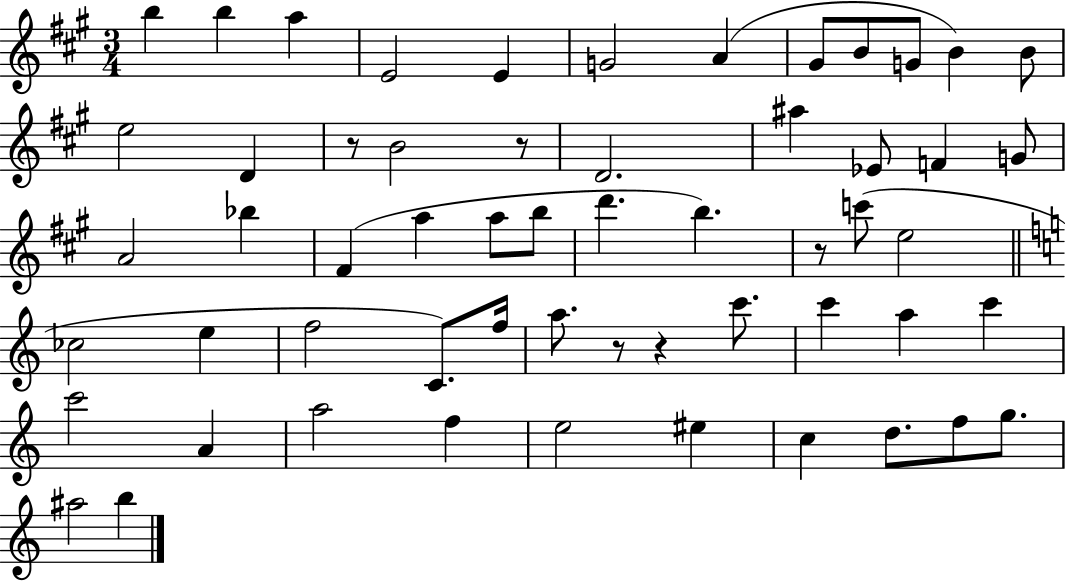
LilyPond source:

{
  \clef treble
  \numericTimeSignature
  \time 3/4
  \key a \major
  b''4 b''4 a''4 | e'2 e'4 | g'2 a'4( | gis'8 b'8 g'8 b'4) b'8 | \break e''2 d'4 | r8 b'2 r8 | d'2. | ais''4 ees'8 f'4 g'8 | \break a'2 bes''4 | fis'4( a''4 a''8 b''8 | d'''4. b''4.) | r8 c'''8( e''2 | \break \bar "||" \break \key c \major ces''2 e''4 | f''2 c'8.) f''16 | a''8. r8 r4 c'''8. | c'''4 a''4 c'''4 | \break c'''2 a'4 | a''2 f''4 | e''2 eis''4 | c''4 d''8. f''8 g''8. | \break ais''2 b''4 | \bar "|."
}